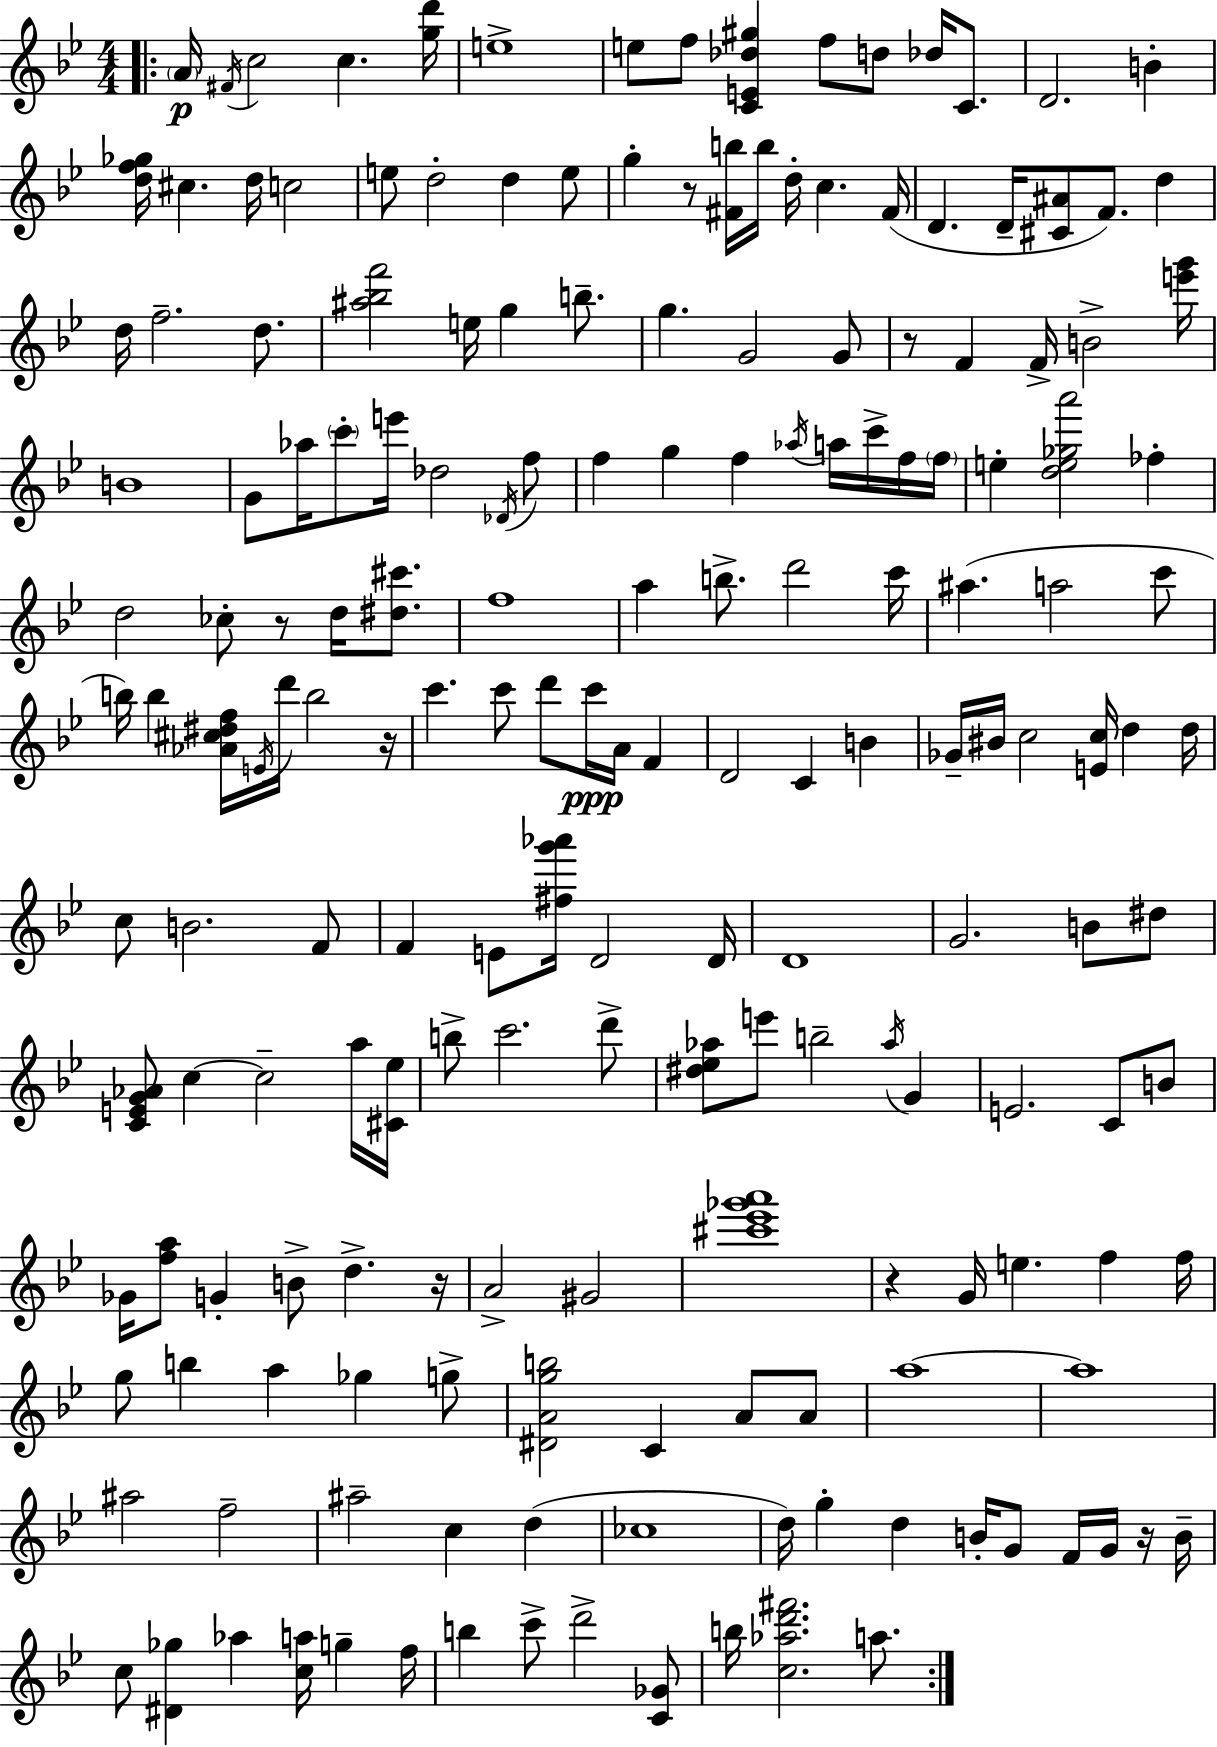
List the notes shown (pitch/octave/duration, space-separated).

A4/s {F#4/s} C5/h C5/q. [G5,D6]/s E5/w E5/e F5/e [C4,E4,Db5,G#5]/q F5/e D5/e Db5/s C4/e. D4/h. B4/q [D5,F5,Gb5]/s C#5/q. D5/s C5/h E5/e D5/h D5/q E5/e G5/q R/e [F#4,B5]/s B5/s D5/s C5/q. F#4/s D4/q. D4/s [C#4,A#4]/e F4/e. D5/q D5/s F5/h. D5/e. [A#5,Bb5,F6]/h E5/s G5/q B5/e. G5/q. G4/h G4/e R/e F4/q F4/s B4/h [E6,G6]/s B4/w G4/e Ab5/s C6/e E6/s Db5/h {Db4/s} F5/e F5/q G5/q F5/q {Ab5/s} A5/s C6/s F5/s F5/s E5/q [D5,E5,Gb5,A6]/h Fb5/q D5/h Cb5/e R/e D5/s [D#5,C#6]/e. F5/w A5/q B5/e. D6/h C6/s A#5/q. A5/h C6/e B5/s B5/q [Ab4,C#5,D#5,F5]/s {E4/s} D6/s B5/h R/s C6/q. C6/e D6/e C6/s A4/s F4/q D4/h C4/q B4/q Gb4/s B#4/s C5/h [E4,C5]/s D5/q D5/s C5/e B4/h. F4/e F4/q E4/e [F#5,G6,Ab6]/s D4/h D4/s D4/w G4/h. B4/e D#5/e [C4,E4,G4,Ab4]/e C5/q C5/h A5/s [C#4,Eb5]/s B5/e C6/h. D6/e [D#5,Eb5,Ab5]/e E6/e B5/h {Ab5/s} G4/q E4/h. C4/e B4/e Gb4/s [F5,A5]/e G4/q B4/e D5/q. R/s A4/h G#4/h [C#6,Eb6,Gb6,A6]/w R/q G4/s E5/q. F5/q F5/s G5/e B5/q A5/q Gb5/q G5/e [D#4,A4,G5,B5]/h C4/q A4/e A4/e A5/w A5/w A#5/h F5/h A#5/h C5/q D5/q Cb5/w D5/s G5/q D5/q B4/s G4/e F4/s G4/s R/s B4/s C5/e [D#4,Gb5]/q Ab5/q [C5,A5]/s G5/q F5/s B5/q C6/e D6/h [C4,Gb4]/e B5/s [C5,Ab5,D6,F#6]/h. A5/e.